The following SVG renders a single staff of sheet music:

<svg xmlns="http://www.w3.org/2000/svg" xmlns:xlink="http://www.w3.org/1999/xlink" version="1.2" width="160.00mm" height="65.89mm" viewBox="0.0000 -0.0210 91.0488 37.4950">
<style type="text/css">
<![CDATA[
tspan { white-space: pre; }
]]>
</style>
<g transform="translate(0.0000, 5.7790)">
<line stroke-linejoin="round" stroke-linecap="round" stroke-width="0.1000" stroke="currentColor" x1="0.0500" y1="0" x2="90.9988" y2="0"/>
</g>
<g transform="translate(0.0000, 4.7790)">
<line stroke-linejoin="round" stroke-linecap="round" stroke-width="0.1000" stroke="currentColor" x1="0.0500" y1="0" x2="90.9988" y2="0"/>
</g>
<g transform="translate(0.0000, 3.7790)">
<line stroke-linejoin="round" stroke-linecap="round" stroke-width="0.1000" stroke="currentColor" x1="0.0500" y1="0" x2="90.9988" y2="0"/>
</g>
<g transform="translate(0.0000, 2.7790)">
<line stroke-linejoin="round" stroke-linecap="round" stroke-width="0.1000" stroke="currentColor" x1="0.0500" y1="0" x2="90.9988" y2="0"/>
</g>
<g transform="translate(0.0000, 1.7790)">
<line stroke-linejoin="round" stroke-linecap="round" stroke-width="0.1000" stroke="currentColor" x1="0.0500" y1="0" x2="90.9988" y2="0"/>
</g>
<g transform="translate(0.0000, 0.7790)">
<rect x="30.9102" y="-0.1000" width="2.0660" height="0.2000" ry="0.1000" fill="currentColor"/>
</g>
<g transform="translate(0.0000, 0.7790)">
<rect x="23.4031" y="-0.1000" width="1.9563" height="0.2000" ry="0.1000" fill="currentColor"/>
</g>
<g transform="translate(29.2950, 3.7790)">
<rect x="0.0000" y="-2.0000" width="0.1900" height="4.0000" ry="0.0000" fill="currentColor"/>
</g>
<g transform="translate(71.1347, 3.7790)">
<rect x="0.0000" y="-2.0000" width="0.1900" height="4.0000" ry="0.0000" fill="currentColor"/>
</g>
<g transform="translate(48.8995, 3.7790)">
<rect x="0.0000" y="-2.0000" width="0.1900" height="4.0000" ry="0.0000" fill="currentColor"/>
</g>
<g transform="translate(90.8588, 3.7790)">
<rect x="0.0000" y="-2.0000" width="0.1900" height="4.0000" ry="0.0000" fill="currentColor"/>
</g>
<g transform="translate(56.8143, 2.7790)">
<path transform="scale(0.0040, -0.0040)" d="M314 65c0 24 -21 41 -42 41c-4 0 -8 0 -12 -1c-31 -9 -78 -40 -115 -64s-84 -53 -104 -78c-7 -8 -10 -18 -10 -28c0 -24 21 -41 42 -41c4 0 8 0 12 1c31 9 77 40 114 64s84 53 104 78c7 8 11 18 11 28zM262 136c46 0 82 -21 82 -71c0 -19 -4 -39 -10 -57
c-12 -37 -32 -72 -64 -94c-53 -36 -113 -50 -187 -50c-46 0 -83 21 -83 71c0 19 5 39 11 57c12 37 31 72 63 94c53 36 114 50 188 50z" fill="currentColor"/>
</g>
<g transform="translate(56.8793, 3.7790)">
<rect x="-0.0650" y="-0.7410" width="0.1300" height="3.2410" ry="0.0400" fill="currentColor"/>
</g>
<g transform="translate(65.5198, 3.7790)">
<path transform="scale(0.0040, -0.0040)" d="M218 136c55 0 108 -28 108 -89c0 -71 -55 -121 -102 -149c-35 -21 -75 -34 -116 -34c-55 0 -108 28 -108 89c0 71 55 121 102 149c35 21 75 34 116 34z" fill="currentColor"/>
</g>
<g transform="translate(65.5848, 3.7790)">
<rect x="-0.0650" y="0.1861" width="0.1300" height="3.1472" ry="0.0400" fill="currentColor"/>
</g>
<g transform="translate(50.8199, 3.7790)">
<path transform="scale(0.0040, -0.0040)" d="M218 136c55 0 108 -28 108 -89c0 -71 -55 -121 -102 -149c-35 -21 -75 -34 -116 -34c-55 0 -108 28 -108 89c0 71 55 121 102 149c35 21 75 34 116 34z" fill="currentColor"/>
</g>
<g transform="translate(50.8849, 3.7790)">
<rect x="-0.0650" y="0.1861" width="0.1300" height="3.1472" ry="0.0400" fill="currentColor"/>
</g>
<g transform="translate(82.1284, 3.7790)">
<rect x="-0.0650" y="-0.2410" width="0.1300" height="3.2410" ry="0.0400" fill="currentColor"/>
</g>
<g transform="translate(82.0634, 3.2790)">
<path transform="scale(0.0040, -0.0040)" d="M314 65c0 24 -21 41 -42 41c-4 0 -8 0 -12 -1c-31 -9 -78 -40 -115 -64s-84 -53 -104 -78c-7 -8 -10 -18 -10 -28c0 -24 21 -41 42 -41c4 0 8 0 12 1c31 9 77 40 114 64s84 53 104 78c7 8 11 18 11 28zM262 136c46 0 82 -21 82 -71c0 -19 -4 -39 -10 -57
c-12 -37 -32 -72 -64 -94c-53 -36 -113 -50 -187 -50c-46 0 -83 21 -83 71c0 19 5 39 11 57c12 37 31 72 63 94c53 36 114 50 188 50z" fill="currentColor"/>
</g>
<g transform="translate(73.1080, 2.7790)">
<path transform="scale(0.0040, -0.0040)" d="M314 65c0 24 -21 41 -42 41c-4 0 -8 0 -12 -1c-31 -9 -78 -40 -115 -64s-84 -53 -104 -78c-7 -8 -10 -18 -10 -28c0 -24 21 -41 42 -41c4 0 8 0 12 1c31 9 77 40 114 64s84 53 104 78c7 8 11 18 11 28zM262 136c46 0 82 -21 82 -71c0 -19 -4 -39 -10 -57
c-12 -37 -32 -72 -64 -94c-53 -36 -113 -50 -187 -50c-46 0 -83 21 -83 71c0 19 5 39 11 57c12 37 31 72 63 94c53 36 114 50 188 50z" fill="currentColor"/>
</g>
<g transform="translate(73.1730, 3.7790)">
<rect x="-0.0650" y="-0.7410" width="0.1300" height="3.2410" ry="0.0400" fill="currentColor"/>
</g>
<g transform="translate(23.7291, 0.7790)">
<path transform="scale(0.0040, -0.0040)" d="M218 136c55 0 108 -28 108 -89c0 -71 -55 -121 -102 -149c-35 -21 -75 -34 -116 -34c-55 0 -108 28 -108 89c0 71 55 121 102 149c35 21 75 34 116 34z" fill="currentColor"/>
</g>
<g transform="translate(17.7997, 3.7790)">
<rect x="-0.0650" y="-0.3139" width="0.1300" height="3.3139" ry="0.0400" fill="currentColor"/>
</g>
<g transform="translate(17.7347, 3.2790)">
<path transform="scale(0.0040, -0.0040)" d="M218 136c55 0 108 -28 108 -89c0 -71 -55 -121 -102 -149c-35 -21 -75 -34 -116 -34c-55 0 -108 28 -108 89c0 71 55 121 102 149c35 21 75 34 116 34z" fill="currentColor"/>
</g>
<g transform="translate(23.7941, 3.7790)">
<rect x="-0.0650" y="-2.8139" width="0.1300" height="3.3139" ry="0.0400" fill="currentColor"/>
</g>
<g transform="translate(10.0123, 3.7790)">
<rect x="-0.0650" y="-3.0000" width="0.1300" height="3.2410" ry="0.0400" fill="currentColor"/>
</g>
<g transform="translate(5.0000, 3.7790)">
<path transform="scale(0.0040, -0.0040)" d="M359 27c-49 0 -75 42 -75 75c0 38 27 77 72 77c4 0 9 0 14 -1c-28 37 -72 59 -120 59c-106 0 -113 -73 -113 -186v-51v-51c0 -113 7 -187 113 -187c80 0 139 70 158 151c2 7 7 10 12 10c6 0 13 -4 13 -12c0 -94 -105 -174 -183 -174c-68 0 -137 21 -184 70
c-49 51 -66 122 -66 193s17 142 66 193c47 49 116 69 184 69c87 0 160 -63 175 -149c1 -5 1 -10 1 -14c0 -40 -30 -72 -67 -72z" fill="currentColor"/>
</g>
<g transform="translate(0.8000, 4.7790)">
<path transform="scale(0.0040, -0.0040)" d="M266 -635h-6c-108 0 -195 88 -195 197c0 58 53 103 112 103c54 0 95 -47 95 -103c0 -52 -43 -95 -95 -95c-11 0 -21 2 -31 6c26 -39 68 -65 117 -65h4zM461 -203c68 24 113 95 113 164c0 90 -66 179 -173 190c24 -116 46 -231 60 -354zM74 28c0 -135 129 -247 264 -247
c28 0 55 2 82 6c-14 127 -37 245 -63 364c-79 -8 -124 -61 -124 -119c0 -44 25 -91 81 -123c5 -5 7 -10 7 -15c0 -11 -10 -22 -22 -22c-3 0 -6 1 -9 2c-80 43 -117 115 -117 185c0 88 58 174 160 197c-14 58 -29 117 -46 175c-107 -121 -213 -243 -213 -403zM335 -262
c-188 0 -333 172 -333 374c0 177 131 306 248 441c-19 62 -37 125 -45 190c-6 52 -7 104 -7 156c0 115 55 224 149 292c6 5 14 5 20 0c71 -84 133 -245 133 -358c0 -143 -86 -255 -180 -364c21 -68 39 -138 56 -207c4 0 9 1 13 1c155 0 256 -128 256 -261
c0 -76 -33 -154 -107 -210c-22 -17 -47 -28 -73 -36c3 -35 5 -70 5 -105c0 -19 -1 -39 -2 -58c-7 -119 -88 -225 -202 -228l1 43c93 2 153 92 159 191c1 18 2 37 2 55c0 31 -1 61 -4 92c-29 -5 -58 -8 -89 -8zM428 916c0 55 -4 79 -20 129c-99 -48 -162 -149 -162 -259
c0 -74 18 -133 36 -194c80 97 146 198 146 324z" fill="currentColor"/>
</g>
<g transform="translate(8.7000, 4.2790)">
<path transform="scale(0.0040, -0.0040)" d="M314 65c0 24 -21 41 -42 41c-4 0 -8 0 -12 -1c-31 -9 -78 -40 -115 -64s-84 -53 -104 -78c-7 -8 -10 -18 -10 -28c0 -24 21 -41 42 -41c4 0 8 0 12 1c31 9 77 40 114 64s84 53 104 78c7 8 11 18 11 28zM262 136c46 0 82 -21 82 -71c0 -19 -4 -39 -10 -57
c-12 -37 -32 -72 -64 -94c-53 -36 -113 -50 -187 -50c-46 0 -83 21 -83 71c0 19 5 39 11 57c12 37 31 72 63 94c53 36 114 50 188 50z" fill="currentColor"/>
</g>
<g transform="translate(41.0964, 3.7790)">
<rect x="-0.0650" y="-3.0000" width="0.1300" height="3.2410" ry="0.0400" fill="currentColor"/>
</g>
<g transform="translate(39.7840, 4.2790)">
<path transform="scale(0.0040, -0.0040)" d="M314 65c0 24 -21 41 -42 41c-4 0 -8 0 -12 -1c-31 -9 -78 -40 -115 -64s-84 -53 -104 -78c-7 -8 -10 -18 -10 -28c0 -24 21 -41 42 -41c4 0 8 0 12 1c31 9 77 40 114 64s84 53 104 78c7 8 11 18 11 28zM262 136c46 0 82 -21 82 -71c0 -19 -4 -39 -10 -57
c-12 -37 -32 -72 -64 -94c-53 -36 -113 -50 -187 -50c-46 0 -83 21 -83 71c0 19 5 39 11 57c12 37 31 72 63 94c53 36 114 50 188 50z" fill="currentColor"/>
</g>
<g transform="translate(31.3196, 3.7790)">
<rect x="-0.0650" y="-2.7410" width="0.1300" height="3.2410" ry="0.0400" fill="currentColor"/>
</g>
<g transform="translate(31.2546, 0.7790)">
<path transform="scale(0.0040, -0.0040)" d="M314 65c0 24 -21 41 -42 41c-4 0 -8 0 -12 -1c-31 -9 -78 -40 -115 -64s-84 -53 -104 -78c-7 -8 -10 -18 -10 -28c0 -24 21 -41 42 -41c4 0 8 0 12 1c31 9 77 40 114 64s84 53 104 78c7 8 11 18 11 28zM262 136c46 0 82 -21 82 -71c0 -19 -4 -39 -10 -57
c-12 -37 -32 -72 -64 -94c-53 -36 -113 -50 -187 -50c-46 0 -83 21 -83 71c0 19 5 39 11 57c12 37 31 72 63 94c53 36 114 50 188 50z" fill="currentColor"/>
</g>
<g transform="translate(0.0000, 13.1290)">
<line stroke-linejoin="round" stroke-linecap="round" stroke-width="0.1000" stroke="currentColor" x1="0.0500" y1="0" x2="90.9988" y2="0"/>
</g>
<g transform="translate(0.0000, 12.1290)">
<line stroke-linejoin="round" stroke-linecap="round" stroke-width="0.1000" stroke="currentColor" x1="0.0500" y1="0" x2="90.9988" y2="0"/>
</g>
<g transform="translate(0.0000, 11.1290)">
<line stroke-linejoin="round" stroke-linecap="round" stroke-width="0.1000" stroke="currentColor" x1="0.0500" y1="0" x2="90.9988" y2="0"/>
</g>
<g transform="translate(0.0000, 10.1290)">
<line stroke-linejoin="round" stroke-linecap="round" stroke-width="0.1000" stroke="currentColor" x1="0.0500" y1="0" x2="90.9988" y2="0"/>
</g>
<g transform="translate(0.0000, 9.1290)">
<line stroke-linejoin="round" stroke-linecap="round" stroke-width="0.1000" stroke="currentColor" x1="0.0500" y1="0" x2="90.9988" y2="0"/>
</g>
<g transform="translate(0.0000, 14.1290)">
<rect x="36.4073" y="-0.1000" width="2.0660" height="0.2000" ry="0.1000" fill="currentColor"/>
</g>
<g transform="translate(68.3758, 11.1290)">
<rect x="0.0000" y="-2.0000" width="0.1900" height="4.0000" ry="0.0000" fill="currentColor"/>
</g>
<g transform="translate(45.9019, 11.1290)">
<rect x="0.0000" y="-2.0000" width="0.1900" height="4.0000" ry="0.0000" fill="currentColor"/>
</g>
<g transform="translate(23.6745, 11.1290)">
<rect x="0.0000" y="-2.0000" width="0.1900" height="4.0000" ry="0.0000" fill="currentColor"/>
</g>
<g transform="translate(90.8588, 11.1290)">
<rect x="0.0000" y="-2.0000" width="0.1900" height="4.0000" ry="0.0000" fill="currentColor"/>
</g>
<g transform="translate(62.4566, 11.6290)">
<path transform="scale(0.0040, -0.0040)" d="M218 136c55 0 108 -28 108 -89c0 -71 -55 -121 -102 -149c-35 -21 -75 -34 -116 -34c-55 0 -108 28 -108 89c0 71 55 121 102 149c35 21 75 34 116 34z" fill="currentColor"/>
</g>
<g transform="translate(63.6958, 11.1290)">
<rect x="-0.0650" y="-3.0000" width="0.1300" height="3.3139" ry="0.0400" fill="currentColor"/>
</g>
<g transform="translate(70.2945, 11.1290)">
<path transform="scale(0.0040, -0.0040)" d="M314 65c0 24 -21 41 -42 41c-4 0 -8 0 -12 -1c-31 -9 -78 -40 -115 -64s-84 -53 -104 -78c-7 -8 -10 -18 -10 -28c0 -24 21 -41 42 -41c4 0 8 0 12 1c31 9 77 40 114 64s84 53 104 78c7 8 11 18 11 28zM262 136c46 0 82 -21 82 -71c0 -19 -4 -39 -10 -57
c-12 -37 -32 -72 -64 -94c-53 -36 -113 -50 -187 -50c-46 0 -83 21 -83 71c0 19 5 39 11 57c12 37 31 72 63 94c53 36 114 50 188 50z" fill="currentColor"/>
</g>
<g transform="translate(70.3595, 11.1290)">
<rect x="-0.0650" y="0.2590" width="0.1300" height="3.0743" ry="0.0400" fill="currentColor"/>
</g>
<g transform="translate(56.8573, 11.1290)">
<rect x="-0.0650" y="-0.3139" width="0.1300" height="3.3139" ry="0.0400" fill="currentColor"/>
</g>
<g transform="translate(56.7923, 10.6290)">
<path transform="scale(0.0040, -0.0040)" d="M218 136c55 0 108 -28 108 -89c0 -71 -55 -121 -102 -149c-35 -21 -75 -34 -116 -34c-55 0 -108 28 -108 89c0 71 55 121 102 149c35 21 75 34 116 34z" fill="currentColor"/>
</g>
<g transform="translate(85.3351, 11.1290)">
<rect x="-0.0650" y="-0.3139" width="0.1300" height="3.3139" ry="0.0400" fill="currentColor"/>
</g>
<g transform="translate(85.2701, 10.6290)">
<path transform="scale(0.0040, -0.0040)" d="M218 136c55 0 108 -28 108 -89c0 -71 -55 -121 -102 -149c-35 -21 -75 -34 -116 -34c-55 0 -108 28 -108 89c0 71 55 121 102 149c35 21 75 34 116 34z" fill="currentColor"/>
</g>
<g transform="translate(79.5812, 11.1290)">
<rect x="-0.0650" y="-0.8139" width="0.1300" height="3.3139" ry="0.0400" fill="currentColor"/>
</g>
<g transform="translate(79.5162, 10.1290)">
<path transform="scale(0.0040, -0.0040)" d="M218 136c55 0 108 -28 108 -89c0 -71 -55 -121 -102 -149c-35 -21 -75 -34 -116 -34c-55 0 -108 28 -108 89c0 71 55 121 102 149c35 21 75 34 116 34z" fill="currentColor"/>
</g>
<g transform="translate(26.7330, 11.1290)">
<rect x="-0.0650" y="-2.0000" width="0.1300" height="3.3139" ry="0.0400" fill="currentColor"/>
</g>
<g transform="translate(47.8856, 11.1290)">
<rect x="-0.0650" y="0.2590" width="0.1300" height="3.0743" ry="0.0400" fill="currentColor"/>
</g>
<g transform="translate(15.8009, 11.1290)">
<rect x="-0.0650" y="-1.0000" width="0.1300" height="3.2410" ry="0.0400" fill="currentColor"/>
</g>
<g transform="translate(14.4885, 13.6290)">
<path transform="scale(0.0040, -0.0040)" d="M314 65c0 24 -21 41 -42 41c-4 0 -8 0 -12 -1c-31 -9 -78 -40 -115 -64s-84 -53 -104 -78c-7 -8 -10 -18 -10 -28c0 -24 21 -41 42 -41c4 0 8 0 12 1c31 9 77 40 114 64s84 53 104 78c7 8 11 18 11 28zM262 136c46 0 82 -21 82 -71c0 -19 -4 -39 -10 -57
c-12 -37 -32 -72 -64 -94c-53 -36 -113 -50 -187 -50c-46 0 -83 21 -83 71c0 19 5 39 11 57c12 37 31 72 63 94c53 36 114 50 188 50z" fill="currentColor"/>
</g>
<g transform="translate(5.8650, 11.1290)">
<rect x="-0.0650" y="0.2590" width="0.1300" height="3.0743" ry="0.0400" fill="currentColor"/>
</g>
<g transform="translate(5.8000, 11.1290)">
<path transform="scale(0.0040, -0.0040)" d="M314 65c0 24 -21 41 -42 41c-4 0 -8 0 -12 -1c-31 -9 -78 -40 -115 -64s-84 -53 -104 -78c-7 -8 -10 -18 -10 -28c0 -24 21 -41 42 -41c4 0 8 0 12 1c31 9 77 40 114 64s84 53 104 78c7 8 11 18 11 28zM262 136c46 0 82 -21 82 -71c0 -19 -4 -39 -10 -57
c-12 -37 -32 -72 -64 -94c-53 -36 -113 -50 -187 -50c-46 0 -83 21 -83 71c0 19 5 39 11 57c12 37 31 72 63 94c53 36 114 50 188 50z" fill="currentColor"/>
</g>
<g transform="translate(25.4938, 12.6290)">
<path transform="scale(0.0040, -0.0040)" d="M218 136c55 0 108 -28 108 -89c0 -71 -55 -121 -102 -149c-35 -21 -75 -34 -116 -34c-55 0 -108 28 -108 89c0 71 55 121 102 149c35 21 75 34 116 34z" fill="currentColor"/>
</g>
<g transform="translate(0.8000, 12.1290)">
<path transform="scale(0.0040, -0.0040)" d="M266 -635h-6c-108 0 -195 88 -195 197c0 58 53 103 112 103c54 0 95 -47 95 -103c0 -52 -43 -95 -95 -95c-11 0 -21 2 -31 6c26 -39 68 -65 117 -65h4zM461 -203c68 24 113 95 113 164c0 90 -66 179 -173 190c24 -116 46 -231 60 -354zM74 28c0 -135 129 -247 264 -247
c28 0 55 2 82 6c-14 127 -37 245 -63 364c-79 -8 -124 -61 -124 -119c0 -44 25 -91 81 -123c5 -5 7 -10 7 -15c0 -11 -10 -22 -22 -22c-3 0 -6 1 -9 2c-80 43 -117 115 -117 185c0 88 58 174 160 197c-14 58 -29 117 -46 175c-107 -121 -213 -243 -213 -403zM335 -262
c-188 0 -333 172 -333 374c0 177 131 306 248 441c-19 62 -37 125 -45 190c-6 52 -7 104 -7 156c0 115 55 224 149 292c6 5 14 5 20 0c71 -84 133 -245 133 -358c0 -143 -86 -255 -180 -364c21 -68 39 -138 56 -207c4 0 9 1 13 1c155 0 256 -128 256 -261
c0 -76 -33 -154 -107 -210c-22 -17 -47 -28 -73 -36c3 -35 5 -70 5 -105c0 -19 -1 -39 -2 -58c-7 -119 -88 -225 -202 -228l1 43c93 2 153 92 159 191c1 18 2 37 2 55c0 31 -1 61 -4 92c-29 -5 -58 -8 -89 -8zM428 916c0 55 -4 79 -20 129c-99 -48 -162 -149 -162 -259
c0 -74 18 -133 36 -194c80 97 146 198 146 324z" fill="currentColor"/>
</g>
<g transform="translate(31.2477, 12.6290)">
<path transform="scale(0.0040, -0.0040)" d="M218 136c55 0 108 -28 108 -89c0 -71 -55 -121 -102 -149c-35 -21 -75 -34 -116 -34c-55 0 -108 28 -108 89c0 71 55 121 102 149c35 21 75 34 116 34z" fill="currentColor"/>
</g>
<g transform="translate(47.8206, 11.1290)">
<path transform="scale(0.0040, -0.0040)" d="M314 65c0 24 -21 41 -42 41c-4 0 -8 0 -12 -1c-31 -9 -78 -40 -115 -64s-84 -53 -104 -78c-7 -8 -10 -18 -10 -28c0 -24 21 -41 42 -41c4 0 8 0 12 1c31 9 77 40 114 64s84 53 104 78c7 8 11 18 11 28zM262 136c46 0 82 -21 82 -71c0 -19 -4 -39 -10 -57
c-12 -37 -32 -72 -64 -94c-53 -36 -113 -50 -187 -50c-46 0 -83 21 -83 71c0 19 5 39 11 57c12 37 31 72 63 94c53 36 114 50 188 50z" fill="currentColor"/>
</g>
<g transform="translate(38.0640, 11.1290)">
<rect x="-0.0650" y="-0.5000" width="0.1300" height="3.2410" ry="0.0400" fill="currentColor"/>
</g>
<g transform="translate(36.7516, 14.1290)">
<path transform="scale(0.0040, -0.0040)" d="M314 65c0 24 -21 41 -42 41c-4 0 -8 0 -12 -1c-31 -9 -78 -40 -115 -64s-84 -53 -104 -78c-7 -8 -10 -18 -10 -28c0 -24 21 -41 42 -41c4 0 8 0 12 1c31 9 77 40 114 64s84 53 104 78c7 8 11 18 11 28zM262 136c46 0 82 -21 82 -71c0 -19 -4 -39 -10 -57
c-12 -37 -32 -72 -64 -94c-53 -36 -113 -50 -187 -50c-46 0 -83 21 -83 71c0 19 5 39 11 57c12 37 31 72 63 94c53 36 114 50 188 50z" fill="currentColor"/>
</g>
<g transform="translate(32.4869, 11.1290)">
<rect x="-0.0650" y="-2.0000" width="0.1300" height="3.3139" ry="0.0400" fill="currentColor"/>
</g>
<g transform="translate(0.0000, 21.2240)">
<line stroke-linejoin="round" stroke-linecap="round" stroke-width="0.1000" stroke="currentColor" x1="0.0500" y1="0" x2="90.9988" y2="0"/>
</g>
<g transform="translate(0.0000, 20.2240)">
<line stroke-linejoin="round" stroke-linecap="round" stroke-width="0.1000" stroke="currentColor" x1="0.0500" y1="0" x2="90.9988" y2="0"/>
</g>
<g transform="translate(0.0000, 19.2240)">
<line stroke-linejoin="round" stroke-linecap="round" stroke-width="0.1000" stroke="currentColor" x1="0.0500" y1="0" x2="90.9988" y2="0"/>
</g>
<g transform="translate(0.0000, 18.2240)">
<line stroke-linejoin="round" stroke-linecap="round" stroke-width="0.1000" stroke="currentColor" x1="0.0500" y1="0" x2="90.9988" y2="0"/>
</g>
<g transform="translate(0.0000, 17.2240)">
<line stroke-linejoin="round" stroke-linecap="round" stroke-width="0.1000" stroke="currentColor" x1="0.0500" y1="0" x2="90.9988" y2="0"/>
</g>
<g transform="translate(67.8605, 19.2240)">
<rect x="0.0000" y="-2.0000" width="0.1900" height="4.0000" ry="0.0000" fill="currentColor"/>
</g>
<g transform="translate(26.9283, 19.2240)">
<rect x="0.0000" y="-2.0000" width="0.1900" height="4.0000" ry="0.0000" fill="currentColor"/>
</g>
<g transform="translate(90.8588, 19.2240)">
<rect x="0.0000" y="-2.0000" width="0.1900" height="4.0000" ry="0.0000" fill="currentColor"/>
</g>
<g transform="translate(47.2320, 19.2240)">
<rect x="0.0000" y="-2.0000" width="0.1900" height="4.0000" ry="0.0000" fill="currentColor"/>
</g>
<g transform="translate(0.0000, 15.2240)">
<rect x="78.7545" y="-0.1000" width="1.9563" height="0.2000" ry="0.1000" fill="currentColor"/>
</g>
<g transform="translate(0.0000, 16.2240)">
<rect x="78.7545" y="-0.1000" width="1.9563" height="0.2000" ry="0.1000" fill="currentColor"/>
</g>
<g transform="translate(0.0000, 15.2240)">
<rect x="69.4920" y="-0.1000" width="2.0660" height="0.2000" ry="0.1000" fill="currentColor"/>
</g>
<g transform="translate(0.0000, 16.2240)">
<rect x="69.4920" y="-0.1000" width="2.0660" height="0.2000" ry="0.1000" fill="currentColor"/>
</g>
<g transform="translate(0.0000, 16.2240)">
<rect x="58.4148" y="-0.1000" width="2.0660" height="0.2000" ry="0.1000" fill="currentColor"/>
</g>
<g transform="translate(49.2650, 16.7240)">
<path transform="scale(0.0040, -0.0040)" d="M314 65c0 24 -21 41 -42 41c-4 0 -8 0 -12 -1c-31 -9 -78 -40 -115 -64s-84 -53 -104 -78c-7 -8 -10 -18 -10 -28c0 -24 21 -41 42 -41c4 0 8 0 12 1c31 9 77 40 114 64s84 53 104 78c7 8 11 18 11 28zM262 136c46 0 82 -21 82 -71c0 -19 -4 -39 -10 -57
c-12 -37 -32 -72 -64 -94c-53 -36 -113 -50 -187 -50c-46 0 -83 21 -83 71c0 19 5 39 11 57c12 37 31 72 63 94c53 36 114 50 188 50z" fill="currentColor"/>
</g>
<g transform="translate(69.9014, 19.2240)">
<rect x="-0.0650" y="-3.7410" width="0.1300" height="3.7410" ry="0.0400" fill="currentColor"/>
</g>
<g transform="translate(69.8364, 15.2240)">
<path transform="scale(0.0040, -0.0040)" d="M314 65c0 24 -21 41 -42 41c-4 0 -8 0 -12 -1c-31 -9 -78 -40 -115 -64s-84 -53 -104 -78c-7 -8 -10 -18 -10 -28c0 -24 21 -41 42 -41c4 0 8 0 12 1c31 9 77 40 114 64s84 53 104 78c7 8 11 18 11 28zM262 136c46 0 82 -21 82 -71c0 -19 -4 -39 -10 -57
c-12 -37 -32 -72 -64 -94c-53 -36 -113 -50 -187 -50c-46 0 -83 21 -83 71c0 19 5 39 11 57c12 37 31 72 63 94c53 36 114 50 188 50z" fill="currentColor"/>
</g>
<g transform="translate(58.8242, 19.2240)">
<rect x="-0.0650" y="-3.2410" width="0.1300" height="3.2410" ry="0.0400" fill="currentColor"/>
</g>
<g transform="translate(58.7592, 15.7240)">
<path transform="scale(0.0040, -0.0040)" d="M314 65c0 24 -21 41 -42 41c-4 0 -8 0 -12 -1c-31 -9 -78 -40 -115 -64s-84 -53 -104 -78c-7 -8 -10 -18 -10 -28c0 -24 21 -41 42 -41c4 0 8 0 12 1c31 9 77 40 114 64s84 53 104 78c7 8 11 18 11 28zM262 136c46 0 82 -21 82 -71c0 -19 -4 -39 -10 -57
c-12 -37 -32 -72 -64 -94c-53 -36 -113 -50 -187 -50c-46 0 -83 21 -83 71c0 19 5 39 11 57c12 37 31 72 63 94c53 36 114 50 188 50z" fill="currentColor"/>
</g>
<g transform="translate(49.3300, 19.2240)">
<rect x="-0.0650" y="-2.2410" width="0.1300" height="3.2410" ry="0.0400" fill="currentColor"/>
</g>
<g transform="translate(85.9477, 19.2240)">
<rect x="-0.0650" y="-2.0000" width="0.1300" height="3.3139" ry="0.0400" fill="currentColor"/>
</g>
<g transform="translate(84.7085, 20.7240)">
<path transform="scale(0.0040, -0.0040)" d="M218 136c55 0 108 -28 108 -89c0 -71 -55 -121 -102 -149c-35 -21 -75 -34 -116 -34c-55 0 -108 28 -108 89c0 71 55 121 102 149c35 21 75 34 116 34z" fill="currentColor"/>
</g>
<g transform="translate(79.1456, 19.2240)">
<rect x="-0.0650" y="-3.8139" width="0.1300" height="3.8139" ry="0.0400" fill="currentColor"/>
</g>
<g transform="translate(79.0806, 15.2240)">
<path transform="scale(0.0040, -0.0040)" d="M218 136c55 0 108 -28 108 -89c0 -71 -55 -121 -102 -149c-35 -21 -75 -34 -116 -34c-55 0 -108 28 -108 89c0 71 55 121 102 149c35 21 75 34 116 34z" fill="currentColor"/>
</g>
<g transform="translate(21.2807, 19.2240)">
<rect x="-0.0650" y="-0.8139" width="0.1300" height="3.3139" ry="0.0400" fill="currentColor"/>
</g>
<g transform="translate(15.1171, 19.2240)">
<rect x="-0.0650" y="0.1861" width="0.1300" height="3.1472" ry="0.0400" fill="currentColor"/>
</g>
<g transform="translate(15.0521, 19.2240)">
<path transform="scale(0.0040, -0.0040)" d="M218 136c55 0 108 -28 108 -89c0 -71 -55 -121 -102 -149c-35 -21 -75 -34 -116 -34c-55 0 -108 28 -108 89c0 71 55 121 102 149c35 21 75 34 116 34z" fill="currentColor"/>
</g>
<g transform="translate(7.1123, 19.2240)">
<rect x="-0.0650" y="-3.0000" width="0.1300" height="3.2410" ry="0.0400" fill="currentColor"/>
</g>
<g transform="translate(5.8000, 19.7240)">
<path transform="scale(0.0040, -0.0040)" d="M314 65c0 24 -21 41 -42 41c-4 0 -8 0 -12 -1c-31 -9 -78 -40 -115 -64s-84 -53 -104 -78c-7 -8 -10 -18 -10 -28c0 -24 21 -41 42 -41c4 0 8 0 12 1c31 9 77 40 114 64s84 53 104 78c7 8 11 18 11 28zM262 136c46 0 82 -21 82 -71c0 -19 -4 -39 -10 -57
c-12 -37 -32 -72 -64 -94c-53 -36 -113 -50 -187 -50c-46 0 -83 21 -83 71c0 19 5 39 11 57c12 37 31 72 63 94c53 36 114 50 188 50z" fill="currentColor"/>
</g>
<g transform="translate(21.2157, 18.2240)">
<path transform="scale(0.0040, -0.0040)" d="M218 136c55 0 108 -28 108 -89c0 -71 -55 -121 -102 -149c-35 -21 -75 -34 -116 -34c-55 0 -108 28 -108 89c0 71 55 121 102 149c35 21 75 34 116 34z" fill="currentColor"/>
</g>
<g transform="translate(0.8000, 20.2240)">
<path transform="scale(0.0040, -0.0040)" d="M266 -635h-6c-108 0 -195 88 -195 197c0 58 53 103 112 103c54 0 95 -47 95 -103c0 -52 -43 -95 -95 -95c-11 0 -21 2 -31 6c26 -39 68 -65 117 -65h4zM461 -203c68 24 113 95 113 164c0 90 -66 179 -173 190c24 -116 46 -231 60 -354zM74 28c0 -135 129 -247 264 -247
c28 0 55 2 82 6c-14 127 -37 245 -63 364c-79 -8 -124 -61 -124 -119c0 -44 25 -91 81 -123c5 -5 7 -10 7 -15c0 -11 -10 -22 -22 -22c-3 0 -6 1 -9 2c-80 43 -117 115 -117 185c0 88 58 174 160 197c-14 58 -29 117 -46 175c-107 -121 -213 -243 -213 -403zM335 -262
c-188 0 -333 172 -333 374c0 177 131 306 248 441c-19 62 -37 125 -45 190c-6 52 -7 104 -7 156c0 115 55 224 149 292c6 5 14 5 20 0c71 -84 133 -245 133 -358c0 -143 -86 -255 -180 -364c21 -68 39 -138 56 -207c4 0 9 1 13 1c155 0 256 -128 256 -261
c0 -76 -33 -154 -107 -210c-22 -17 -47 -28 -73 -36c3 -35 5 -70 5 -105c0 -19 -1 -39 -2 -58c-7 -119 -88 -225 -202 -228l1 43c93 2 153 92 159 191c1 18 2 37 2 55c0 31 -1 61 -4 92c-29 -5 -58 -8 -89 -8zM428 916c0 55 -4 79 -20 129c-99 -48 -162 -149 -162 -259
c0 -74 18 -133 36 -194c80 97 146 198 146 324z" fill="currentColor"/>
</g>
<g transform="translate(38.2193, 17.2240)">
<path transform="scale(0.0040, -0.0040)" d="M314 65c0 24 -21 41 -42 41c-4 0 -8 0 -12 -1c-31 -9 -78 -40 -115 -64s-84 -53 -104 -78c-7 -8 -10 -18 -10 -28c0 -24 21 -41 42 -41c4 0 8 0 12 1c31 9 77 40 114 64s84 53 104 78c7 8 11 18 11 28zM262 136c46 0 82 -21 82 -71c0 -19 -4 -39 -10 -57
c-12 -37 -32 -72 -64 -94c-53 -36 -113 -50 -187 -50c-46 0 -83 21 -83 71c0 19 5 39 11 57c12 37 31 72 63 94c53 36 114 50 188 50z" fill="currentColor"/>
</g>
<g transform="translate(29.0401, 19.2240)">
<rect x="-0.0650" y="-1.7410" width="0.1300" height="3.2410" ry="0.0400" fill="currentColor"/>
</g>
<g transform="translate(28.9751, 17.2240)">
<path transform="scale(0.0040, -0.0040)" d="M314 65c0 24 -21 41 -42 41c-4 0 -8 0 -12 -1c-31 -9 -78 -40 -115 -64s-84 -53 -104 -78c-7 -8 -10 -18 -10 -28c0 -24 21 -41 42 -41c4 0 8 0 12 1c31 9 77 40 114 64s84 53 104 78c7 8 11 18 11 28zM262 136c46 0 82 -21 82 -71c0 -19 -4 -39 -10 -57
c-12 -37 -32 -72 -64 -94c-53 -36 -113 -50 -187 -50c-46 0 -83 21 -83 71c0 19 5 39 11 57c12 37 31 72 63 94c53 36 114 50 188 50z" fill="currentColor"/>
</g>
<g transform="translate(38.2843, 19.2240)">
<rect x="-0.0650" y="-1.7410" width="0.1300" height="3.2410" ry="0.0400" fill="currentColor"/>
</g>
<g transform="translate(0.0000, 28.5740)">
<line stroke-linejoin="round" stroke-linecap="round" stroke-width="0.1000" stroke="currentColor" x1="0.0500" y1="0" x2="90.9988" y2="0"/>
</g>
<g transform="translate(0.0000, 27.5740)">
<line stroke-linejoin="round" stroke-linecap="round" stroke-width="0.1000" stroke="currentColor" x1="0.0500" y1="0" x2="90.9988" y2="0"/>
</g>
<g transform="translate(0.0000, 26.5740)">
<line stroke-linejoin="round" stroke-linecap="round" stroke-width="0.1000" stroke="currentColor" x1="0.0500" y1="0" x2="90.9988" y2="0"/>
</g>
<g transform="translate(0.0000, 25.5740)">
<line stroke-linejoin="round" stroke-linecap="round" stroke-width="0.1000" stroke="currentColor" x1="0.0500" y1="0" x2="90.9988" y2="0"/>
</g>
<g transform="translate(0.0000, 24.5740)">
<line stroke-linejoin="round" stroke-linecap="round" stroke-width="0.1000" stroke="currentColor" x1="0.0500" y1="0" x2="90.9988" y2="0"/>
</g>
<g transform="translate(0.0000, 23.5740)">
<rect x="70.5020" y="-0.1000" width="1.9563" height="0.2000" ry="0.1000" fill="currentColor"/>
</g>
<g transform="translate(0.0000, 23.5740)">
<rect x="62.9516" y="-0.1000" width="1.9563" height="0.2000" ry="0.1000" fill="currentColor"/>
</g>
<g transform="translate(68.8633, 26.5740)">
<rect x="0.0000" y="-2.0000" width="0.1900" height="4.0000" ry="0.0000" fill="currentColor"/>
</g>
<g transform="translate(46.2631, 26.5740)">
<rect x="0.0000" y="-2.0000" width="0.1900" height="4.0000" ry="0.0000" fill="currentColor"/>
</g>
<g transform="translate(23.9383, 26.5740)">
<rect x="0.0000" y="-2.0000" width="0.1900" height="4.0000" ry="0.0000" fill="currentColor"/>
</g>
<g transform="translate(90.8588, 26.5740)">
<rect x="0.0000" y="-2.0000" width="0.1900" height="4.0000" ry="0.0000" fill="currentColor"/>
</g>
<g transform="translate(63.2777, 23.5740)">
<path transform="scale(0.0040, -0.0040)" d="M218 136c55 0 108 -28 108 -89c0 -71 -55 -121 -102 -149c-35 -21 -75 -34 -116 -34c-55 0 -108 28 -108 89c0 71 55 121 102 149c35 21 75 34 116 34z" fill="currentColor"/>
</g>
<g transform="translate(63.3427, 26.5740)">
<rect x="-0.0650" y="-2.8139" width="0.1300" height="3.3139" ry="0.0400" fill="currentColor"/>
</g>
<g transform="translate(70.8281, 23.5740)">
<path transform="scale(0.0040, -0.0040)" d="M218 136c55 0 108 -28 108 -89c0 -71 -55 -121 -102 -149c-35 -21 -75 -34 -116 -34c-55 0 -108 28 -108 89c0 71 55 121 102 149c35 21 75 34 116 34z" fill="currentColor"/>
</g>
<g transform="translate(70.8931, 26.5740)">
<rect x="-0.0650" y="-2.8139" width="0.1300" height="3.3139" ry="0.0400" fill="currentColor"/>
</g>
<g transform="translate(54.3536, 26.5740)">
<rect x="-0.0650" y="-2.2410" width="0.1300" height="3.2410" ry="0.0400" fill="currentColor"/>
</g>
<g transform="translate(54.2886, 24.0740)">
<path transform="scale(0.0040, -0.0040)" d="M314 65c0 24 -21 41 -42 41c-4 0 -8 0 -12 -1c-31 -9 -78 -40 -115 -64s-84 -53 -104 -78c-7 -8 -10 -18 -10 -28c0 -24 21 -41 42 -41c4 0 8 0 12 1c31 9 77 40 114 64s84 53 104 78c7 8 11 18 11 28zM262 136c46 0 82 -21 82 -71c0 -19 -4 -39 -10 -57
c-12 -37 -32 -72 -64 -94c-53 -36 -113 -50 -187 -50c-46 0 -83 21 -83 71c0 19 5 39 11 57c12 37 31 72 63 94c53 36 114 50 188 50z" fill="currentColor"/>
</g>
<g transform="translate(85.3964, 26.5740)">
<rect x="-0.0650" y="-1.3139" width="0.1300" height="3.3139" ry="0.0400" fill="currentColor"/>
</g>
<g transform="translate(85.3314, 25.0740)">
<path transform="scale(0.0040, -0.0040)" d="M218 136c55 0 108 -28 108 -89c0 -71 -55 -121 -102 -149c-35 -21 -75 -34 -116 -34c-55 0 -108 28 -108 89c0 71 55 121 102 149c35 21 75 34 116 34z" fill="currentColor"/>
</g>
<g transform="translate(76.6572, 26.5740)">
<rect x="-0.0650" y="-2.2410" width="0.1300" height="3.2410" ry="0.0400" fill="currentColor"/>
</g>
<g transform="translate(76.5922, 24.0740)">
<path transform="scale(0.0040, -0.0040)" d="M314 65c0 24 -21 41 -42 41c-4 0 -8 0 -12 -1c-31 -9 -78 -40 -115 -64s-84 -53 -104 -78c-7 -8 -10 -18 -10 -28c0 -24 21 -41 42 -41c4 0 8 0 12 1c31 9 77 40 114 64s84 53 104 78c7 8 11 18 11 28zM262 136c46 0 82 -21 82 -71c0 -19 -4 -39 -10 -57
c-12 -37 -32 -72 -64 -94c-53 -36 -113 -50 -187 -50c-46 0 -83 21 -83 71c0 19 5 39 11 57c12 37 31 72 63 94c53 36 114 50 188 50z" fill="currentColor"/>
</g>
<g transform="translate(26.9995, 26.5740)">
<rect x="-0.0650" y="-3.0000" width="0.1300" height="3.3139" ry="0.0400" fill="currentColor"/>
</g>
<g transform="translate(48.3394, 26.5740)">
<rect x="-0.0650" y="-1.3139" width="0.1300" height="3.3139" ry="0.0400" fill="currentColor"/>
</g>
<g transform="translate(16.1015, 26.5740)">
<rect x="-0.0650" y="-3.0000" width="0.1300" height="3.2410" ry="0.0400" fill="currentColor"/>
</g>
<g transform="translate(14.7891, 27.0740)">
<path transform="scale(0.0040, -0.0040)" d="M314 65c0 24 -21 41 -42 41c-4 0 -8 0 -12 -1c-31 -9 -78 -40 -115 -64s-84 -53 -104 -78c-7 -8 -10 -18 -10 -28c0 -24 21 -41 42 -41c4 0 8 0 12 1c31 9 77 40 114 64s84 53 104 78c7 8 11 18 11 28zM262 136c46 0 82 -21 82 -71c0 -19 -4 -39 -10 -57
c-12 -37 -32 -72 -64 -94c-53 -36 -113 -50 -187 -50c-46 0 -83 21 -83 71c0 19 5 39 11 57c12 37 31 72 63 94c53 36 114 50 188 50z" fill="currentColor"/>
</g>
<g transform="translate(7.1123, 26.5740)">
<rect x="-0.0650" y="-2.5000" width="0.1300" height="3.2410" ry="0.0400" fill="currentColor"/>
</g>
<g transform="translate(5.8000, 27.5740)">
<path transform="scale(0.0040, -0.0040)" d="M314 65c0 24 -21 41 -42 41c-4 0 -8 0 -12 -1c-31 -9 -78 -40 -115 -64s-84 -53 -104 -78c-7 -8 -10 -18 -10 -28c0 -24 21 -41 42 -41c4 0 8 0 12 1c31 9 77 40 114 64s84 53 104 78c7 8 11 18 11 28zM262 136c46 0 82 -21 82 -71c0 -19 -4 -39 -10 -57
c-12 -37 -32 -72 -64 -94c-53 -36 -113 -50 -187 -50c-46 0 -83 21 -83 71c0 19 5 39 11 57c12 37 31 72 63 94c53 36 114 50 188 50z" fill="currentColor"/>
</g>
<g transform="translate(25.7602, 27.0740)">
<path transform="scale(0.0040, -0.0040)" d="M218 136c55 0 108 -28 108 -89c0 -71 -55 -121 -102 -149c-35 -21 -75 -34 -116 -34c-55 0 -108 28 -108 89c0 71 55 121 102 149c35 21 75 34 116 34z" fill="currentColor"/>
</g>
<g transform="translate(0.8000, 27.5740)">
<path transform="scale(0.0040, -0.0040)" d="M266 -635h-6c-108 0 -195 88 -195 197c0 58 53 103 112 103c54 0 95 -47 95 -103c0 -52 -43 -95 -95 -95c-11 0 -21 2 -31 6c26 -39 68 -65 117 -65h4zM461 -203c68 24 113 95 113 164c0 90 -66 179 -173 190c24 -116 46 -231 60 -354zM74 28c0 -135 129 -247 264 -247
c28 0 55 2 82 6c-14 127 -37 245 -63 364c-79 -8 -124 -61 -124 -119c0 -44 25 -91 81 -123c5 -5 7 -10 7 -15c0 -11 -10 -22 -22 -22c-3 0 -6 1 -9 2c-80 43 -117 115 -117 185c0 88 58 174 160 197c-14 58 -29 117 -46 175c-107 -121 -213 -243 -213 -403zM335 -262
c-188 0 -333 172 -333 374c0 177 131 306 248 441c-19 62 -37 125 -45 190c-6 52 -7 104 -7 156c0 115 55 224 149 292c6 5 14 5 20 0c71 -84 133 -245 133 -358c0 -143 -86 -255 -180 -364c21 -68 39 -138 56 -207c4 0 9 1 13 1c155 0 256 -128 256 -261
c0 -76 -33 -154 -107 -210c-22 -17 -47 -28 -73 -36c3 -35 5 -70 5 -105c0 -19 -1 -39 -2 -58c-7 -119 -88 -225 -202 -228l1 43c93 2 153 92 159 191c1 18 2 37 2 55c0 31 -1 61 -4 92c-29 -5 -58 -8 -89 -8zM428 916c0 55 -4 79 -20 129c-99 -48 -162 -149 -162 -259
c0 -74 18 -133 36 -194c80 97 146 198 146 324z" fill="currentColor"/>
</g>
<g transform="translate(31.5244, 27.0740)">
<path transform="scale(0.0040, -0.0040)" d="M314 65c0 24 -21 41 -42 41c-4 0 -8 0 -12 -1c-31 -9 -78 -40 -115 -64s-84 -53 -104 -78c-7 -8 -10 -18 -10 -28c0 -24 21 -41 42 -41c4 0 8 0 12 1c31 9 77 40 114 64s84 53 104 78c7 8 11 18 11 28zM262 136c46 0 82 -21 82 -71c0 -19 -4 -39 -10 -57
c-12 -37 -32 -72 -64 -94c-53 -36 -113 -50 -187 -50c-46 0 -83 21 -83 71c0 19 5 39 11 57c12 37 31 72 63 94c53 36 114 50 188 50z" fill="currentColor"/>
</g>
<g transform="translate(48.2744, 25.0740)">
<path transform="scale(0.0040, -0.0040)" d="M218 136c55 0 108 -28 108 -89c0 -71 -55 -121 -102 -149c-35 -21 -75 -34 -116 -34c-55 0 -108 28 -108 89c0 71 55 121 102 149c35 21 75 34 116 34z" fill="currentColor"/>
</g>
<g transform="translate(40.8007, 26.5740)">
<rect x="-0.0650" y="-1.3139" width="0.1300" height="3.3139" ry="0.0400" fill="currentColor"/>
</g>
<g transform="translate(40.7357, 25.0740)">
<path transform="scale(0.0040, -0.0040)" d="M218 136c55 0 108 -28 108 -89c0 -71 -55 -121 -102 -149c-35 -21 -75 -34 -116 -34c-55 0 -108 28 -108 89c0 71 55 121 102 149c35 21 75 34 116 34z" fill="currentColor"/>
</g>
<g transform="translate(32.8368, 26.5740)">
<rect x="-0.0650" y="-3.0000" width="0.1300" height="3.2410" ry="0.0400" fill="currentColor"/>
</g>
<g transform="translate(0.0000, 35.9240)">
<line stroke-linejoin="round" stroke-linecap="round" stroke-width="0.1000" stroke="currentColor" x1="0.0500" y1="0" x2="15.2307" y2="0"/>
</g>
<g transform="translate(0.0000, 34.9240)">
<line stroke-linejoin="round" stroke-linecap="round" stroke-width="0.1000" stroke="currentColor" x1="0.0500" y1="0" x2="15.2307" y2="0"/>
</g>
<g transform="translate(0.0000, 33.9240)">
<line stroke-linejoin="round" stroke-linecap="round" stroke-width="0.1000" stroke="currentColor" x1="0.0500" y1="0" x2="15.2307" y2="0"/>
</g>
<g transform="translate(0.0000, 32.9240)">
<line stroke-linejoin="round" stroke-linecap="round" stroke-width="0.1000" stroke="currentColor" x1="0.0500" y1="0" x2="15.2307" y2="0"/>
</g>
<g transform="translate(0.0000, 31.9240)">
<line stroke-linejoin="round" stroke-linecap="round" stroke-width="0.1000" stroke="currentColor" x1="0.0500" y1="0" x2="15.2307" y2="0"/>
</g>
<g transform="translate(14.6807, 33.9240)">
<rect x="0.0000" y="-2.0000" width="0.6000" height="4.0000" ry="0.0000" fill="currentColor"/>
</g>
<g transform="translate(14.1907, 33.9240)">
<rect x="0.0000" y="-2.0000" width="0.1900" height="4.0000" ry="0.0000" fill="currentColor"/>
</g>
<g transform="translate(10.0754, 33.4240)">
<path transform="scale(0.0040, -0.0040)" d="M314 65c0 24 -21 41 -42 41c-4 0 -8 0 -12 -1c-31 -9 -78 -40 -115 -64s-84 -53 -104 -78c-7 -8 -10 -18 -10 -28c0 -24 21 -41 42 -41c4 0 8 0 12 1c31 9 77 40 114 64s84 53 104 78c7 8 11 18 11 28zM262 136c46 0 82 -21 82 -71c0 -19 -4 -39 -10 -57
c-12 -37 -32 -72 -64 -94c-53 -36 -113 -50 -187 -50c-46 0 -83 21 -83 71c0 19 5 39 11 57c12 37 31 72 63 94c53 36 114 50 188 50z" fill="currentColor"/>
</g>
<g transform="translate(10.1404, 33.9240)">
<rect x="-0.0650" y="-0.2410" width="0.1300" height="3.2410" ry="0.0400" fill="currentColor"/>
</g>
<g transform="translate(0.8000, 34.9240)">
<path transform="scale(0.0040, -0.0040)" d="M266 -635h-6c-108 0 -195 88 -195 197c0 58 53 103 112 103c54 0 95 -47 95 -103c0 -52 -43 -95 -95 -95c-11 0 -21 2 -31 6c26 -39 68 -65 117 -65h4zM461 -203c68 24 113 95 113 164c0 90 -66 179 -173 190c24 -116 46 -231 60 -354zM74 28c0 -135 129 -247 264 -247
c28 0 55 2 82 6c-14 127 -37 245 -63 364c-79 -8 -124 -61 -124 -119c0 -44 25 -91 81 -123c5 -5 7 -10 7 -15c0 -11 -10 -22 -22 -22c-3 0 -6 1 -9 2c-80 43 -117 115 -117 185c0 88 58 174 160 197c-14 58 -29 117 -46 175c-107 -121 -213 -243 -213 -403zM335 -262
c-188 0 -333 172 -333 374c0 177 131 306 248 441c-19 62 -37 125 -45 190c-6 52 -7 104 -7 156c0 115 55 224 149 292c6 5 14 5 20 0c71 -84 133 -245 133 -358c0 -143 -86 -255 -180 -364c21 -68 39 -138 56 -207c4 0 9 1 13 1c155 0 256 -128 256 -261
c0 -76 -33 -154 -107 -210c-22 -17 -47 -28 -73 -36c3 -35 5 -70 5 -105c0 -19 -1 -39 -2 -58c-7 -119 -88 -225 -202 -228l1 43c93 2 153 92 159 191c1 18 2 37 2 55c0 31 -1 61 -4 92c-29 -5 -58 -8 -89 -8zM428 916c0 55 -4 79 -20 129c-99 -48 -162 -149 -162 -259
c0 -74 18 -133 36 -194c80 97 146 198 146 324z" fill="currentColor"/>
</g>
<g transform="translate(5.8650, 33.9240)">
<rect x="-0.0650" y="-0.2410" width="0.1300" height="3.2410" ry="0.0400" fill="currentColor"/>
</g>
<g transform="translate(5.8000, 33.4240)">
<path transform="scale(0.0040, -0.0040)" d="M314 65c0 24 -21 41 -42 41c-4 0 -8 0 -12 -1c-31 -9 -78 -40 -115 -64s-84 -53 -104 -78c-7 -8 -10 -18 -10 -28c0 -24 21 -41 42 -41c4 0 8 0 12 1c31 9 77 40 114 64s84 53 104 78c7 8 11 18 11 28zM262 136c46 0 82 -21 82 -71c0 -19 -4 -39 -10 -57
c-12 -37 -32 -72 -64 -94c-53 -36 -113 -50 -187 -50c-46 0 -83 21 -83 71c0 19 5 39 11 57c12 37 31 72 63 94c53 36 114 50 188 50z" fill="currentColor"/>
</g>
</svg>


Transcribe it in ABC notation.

X:1
T:
M:C
L:1/8
K:C
A4 c2 a2 | a4 A4 | B2 d4 B2 | d4 c4 |
B4 D4 | F2 F2 C4 | B4 c2 A2 | B4 d2 c2 |
A4 B2 d2 | f4 f4 | g4 b4 | c'4 c'2 F2 |
G4 A4 | A2 A4 e2 | e2 g4 a2 | a2 g4 e2 |
c4 c4 |]